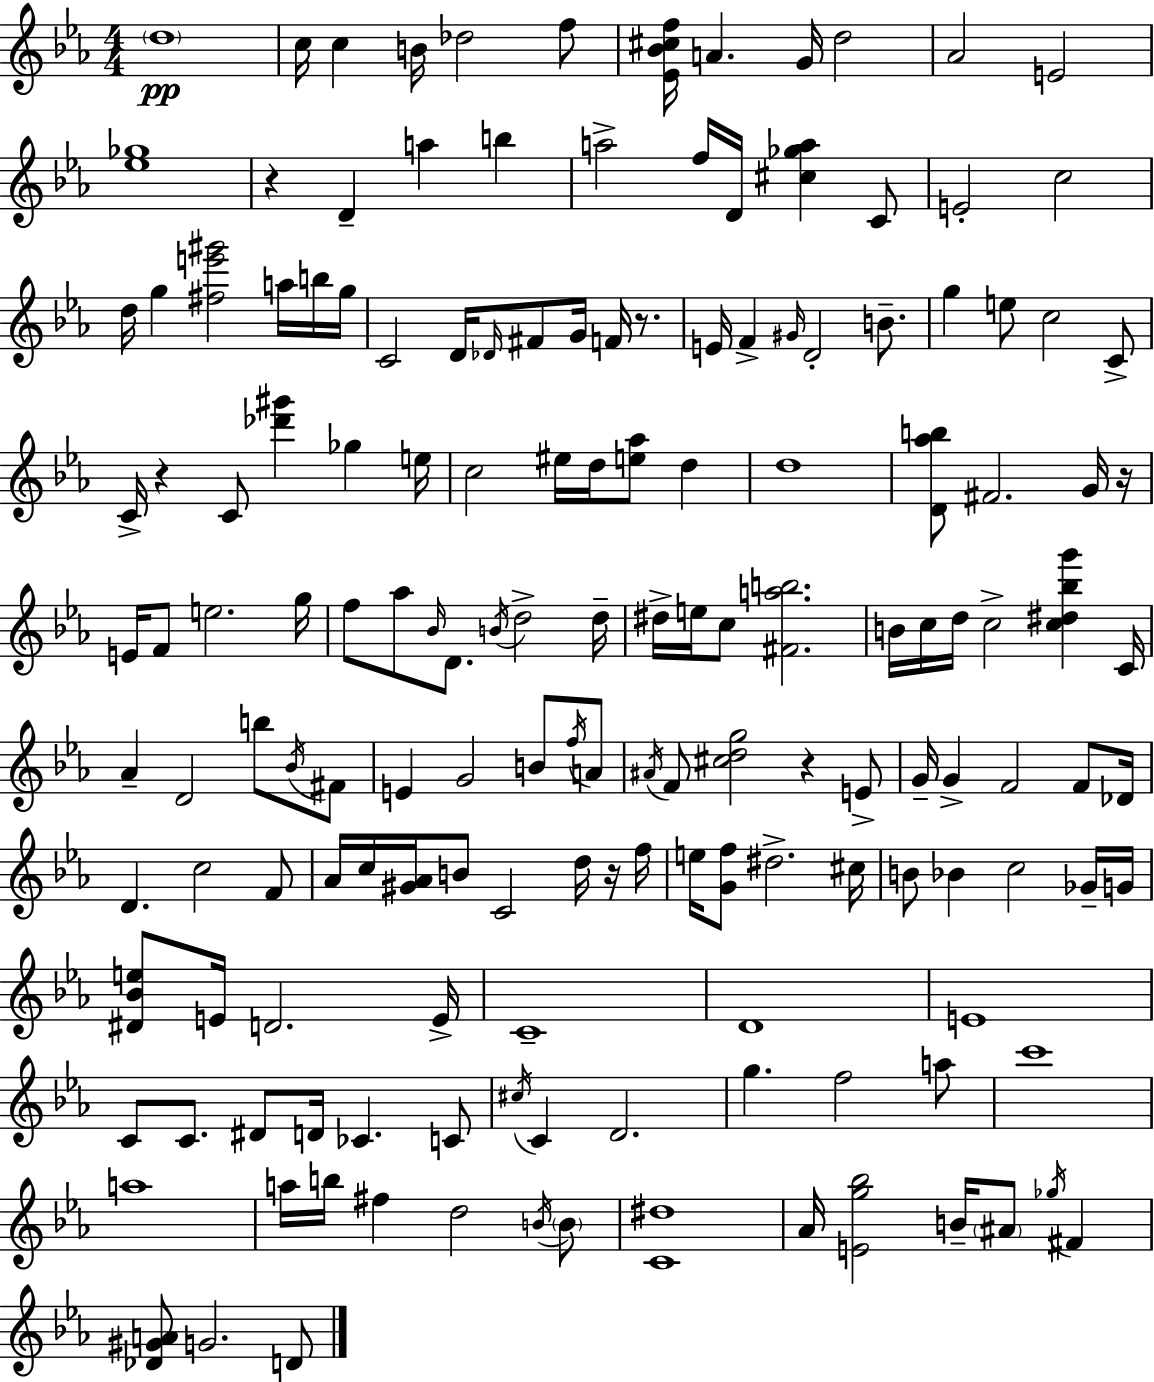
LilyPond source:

{
  \clef treble
  \numericTimeSignature
  \time 4/4
  \key c \minor
  \parenthesize d''1\pp | c''16 c''4 b'16 des''2 f''8 | <ees' bes' cis'' f''>16 a'4. g'16 d''2 | aes'2 e'2 | \break <ees'' ges''>1 | r4 d'4-- a''4 b''4 | a''2-> f''16 d'16 <cis'' ges'' a''>4 c'8 | e'2-. c''2 | \break d''16 g''4 <fis'' e''' gis'''>2 a''16 b''16 g''16 | c'2 d'16 \grace { des'16 } fis'8 g'16 f'16 r8. | e'16 f'4-> \grace { gis'16 } d'2-. b'8.-- | g''4 e''8 c''2 c'8-> | \break c'16-> r4 c'8 <des''' gis'''>4 ges''4 e''16 | c''2 eis''16 d''16 <e'' aes''>8 d''4 | d''1 | <d' aes'' b''>8 fis'2. g'16 r16 | \break e'16 f'8 e''2. g''16 | f''8 aes''8 \grace { bes'16 } d'8. \acciaccatura { b'16 } d''2-> d''16-- | dis''16-> e''16 c''8 <fis' a'' b''>2. | b'16 c''16 d''16 c''2-> <c'' dis'' bes'' g'''>4 c'16 | \break aes'4-- d'2 b''8 \acciaccatura { bes'16 } fis'8 | e'4 g'2 b'8 \acciaccatura { f''16 } a'8 | \acciaccatura { ais'16 } f'8 <cis'' d'' g''>2 r4 e'8-> | g'16-- g'4-> f'2 f'8 des'16 | \break d'4. c''2 f'8 | aes'16 c''16 <gis' aes'>16 b'8 c'2 d''16 r16 f''16 | e''16 <g' f''>8 dis''2.-> cis''16 | b'8 bes'4 c''2 ges'16-- g'16 | \break <dis' bes' e''>8 e'16 d'2. e'16-> | c'1-- | d'1 | e'1 | \break c'8 c'8. dis'8 d'16 ces'4. c'8 | \acciaccatura { cis''16 } c'4 d'2. | g''4. f''2 a''8 | c'''1 | \break a''1 | a''16 b''16 fis''4 d''2 \acciaccatura { b'16 } \parenthesize b'8 | <c' dis''>1 | aes'16 <e' g'' bes''>2 b'16-- \parenthesize ais'8 \acciaccatura { ges''16 } fis'4 | \break <des' gis' a'>8 g'2. d'8 | \bar "|."
}